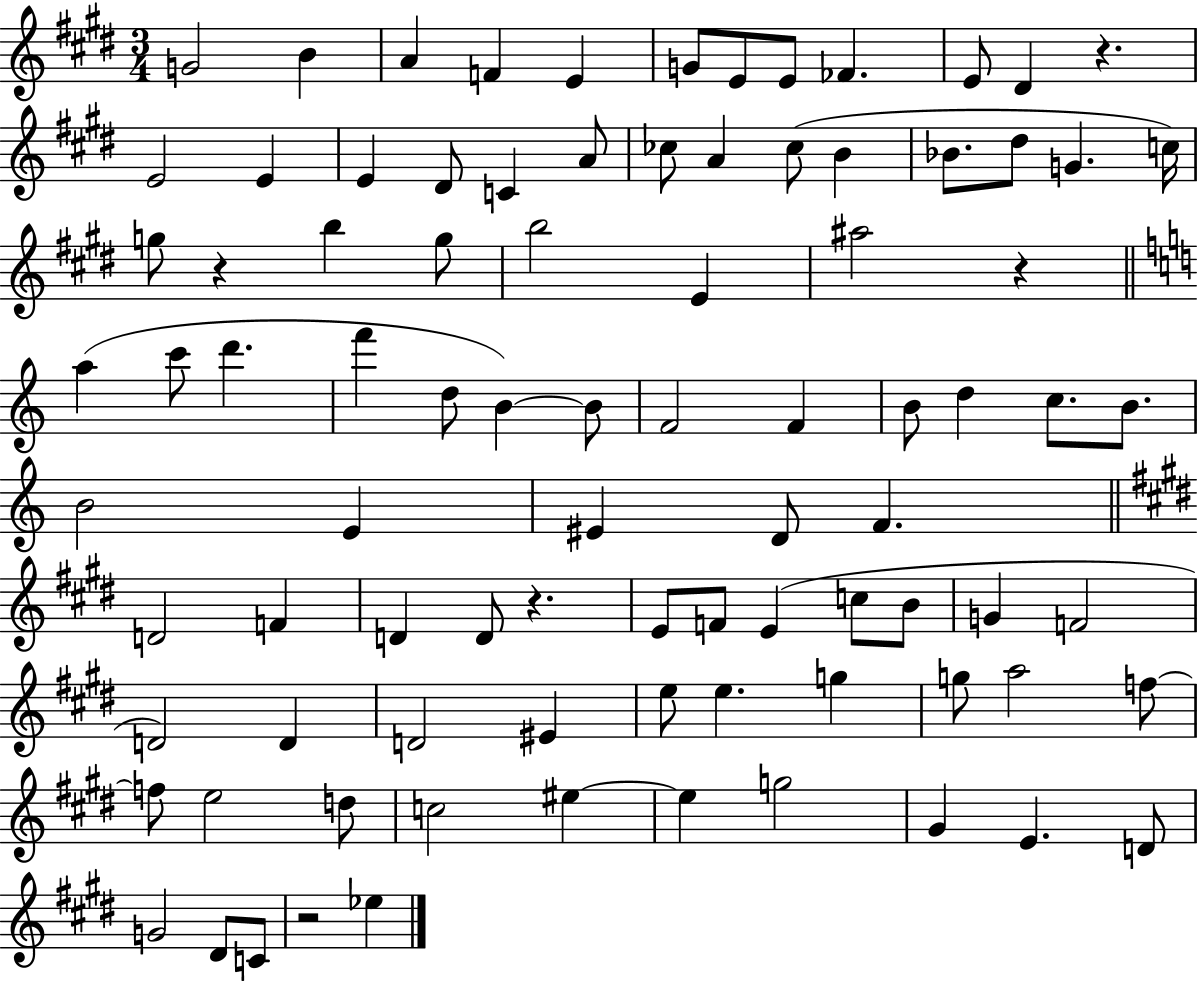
G4/h B4/q A4/q F4/q E4/q G4/e E4/e E4/e Fb4/q. E4/e D#4/q R/q. E4/h E4/q E4/q D#4/e C4/q A4/e Cb5/e A4/q Cb5/e B4/q Bb4/e. D#5/e G4/q. C5/s G5/e R/q B5/q G5/e B5/h E4/q A#5/h R/q A5/q C6/e D6/q. F6/q D5/e B4/q B4/e F4/h F4/q B4/e D5/q C5/e. B4/e. B4/h E4/q E#4/q D4/e F4/q. D4/h F4/q D4/q D4/e R/q. E4/e F4/e E4/q C5/e B4/e G4/q F4/h D4/h D4/q D4/h E#4/q E5/e E5/q. G5/q G5/e A5/h F5/e F5/e E5/h D5/e C5/h E#5/q E#5/q G5/h G#4/q E4/q. D4/e G4/h D#4/e C4/e R/h Eb5/q